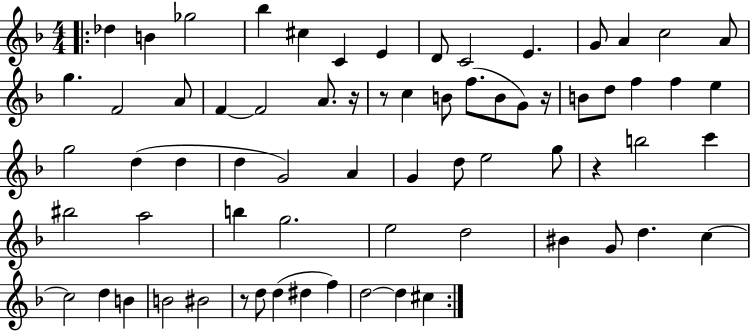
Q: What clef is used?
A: treble